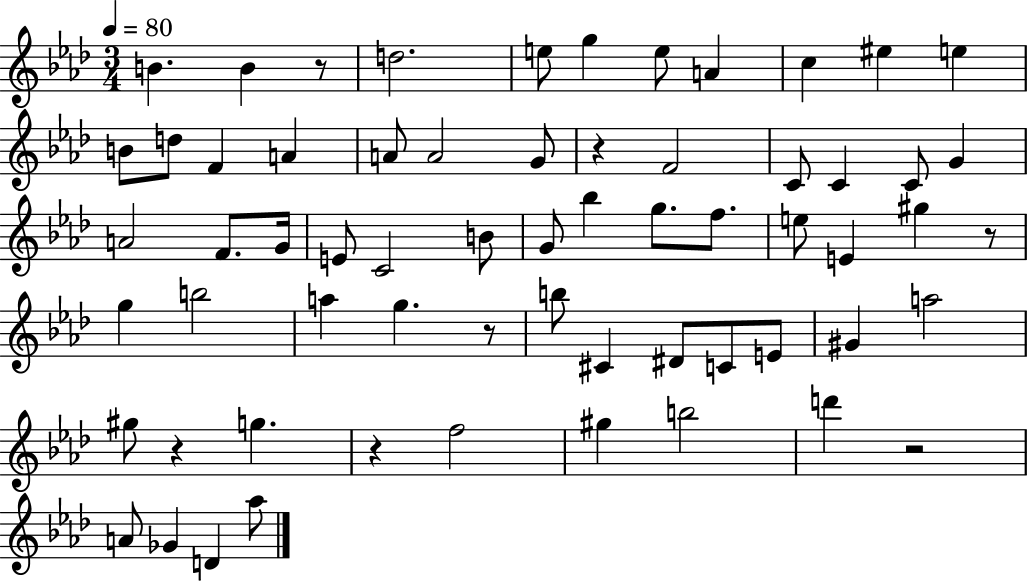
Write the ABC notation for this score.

X:1
T:
M:3/4
L:1/8
Q:1/4=80
K:Ab
=B3 =B2 z | =d6 | =e g2 =e =A2 | c2 ^e2 =e2 |
=B =d F2 =A2 | =A =A4 G | z2 F4 | C C2 C G2 |
=A4 F3/2 G/2 | =E C4 =B | G b2 g3/2 f3/2 | =e =E2 ^g2 z |
g2 =b4 | =a2 g3 z | =b ^C2 ^D =C =E | ^G2 =a4 |
^g z2 =g3 | z2 f4 | ^g2 =b4 | =d'2 z4 |
=A _G2 =D2 _a |]